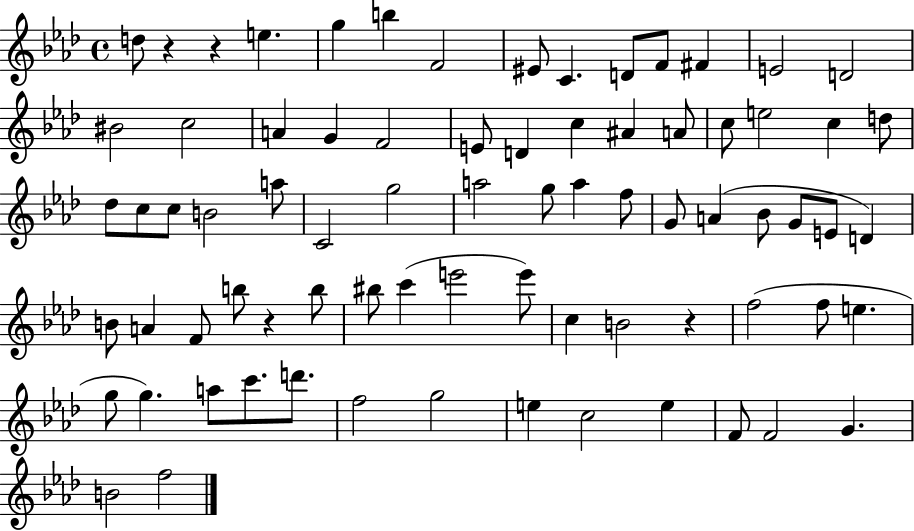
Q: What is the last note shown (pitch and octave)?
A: F5